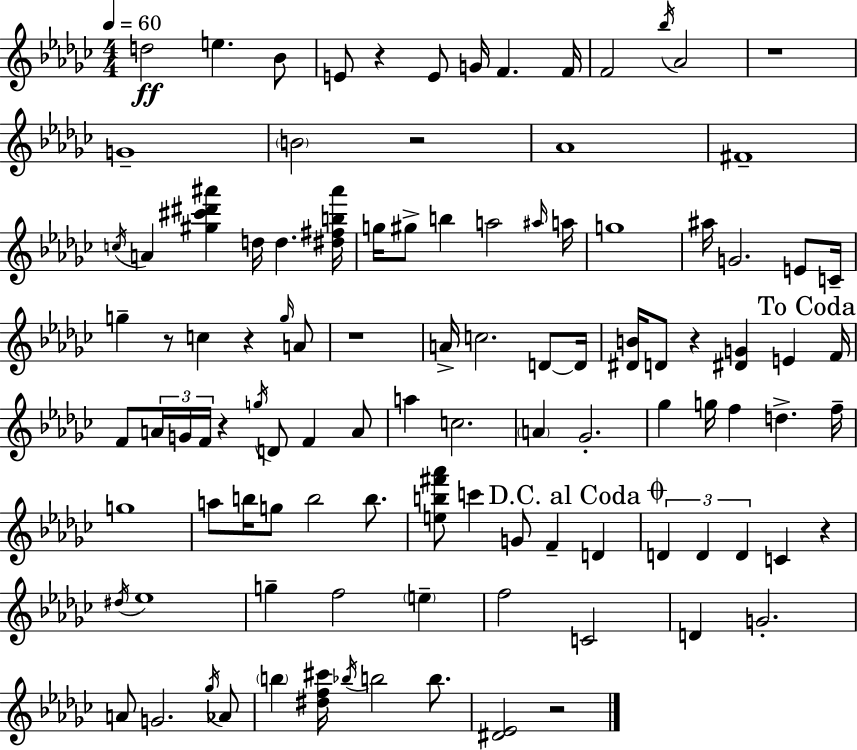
X:1
T:
M:4/4
L:1/8
Q:1/4=60
K:Ebm
!ff!=d4 =e3 B | =E z2 =E =G/2 F3 F/2 | F4 {/b/2} A4 | z8 |
!tenuto!=G8 | =B4 z4 | A8 | !tenuto!^F8 |
{/=c/2} =A2 [^g^c'^d'^a']2 =d/2 =d3 [^d^f=b^a']/2 | =g/2 !accent!^g =b2 =a4 {^a/2} =a/2 | =g8 | ^a/2 =G6 =E !tenuto!=C/2 |
!tenuto!=g2 z =c2 z2 {=g/2} =A | z8 | !accent!=A/2 =c6 =D- =D/2 | [^D=B]/2 =D z2 [^D=G]2 =E2 F/2 "^To Coda"|
F (3=A/2 =G/2 F/2 z2 {/=g/2} =D F2 =A | =a2 =c6 | =A2 .G6 | g2 =g/2 f2 !accent!=d3 !tenuto!f/2 |
=g8 | =a =b/2 =g =b4 =b3/2 | [=e=b^f'a'] =c'2 =G !tenuto!=F2 =D2 "^D.C. al Coda"| (3!coda!=D2 =D2 =D2 =C2 z2 |
{/^d/2} e8 | !tenuto!=g2 f4 !tenuto!=e2 | f4 =C4 | =D2 .=G6 |
=A =G6 {/_g/2} _A | =b2 [^df^c']/2 {/_b/2} =b4 =b3/2 | [^DE]4 z4 |]